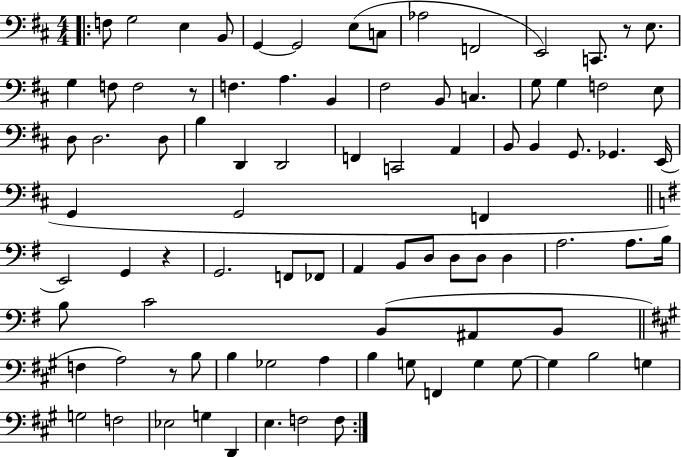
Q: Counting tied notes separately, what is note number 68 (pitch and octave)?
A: A3